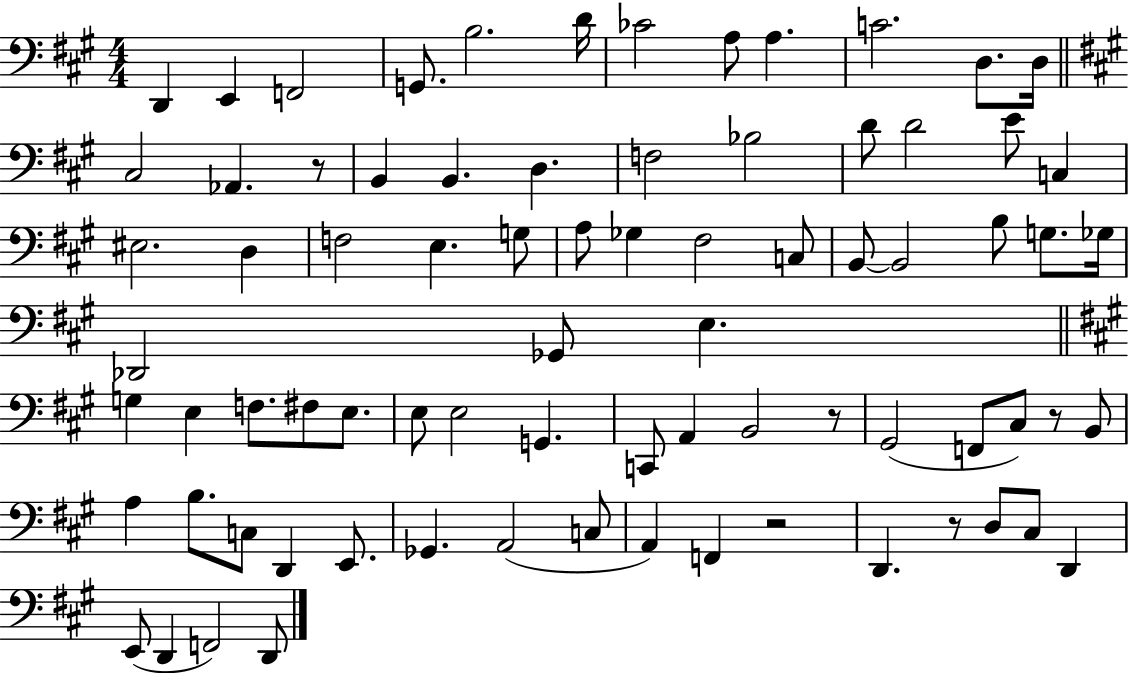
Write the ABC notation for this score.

X:1
T:
M:4/4
L:1/8
K:A clef=bass
D,,2 E,,2 =F,,4 | =G,,3/2 B,6 D/2 | _C4 A, A,3 | =C6 D,3/2 D,/2 ||
K:A clef=bass
C,4 _A,,3 z | B,,2 B,,3 D,3 | =F,4 _B,4 | D D4 E =C,2 |
^E,6 D,2 | =F,4 E,3 =G, | A, _G,2 F,4 =C, | B,,- B,,4 B, =G,3/2 _G,/2 |
_D,,4 _G,, E,3 ||
K:A clef=bass
=G,2 E,2 =F,3/2 ^F, E,3/2 | E, E,4 =G,,3 | =C,, A,,2 B,,4 z | (G,,4 =F,, C,) z B,, |
A,2 B,3/2 =C, D,,2 E,,3/2 | _G,,3 (A,,4 =C, | A,,2) =F,,2 z4 | D,,3 z D, C, D,,2 |
(E,, D,,2 =F,,4) D,, |]